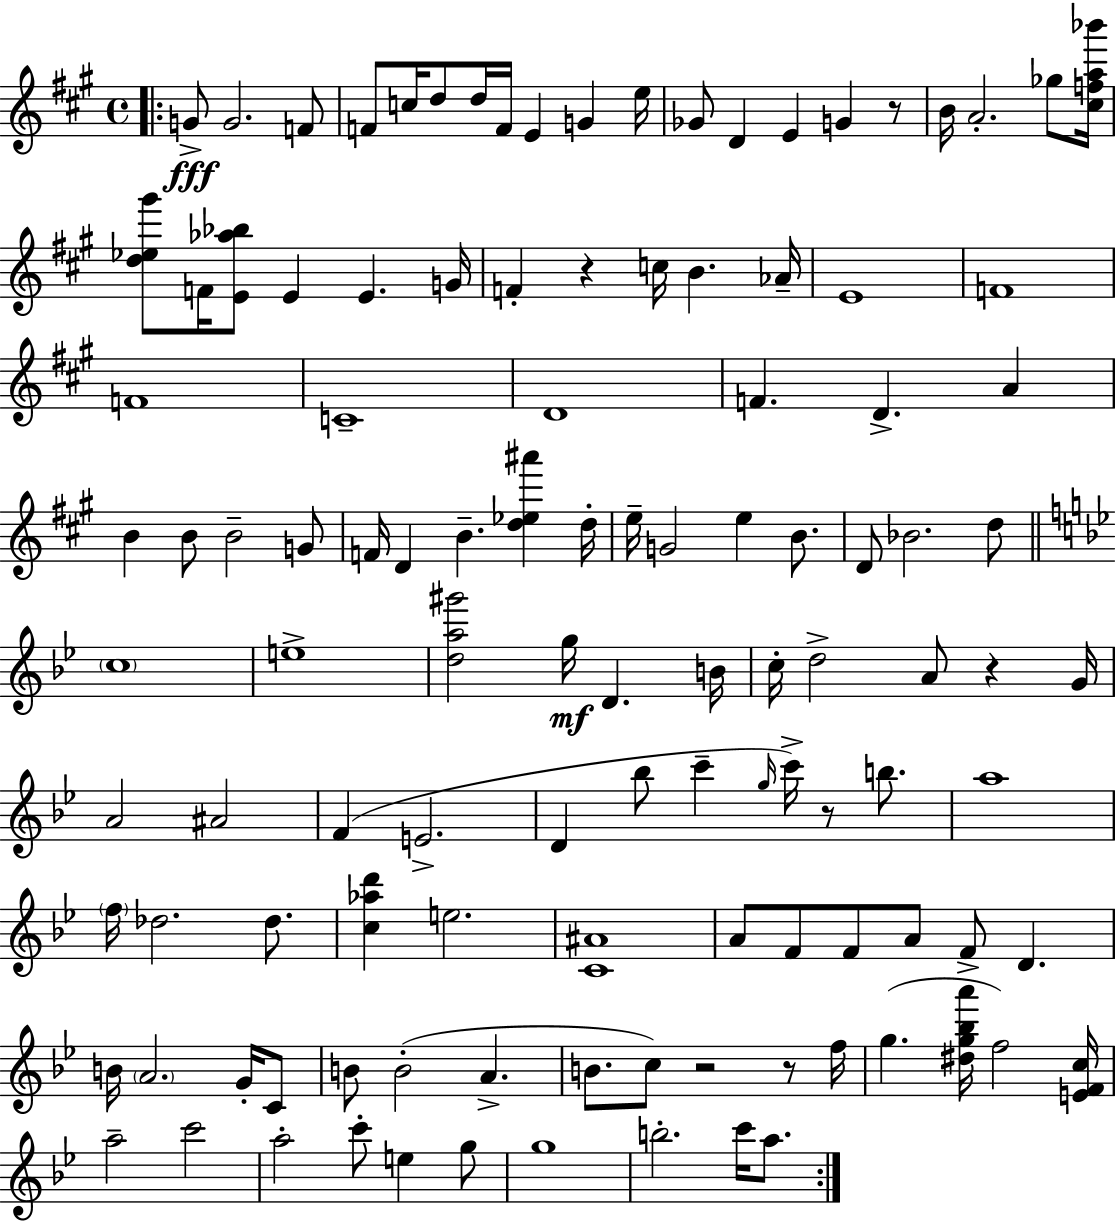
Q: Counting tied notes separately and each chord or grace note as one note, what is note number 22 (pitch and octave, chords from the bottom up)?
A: [E4,Ab5,Bb5]